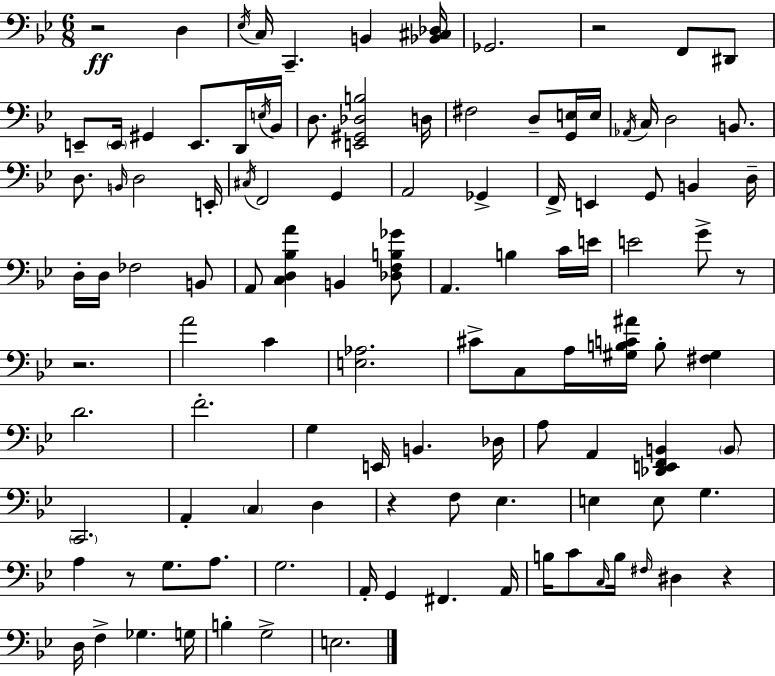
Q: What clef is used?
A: bass